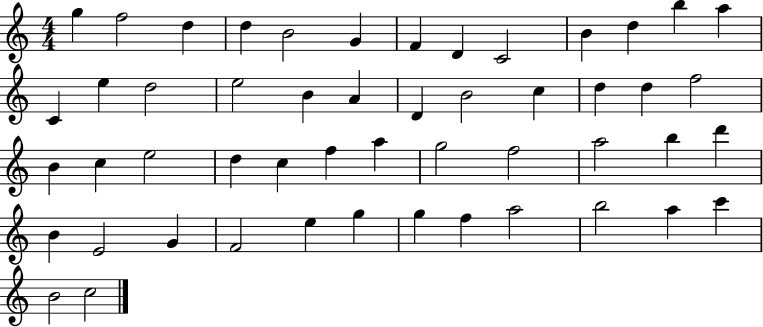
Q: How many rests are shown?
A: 0